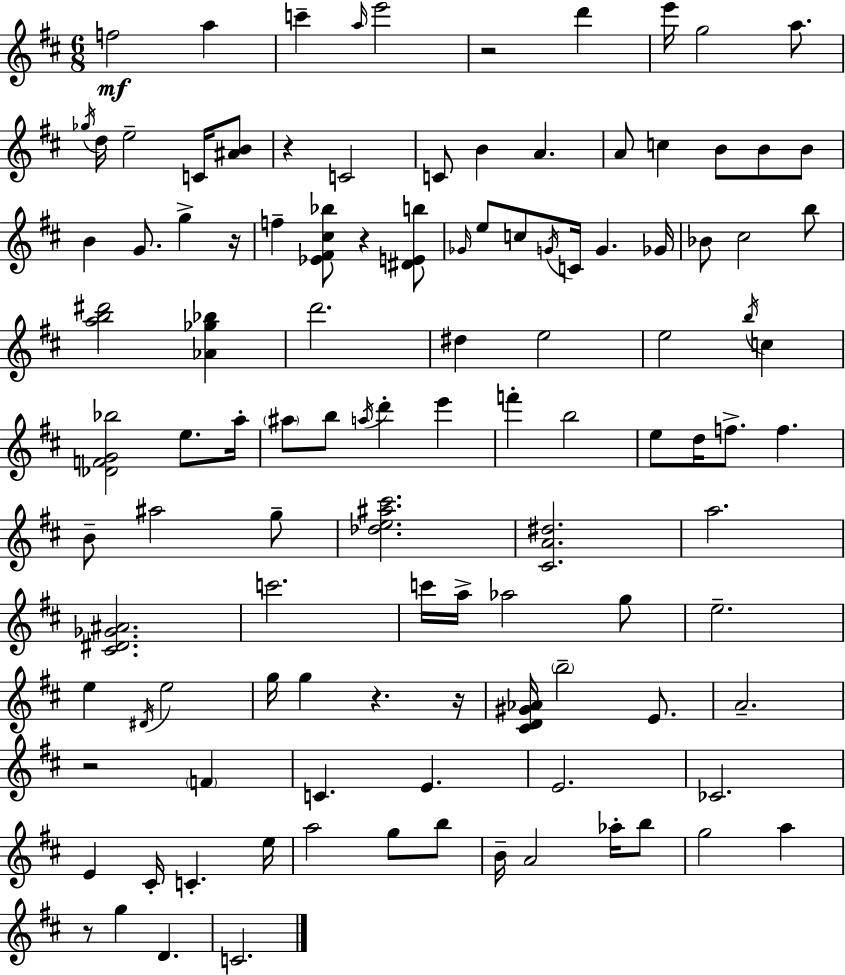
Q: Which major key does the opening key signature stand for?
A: D major